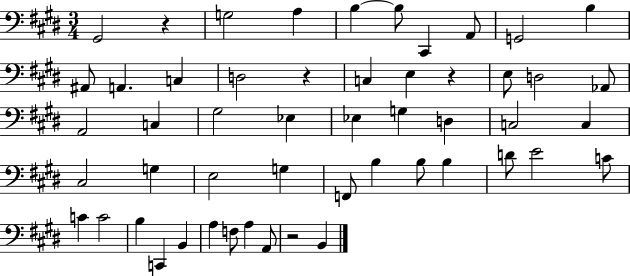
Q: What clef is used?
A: bass